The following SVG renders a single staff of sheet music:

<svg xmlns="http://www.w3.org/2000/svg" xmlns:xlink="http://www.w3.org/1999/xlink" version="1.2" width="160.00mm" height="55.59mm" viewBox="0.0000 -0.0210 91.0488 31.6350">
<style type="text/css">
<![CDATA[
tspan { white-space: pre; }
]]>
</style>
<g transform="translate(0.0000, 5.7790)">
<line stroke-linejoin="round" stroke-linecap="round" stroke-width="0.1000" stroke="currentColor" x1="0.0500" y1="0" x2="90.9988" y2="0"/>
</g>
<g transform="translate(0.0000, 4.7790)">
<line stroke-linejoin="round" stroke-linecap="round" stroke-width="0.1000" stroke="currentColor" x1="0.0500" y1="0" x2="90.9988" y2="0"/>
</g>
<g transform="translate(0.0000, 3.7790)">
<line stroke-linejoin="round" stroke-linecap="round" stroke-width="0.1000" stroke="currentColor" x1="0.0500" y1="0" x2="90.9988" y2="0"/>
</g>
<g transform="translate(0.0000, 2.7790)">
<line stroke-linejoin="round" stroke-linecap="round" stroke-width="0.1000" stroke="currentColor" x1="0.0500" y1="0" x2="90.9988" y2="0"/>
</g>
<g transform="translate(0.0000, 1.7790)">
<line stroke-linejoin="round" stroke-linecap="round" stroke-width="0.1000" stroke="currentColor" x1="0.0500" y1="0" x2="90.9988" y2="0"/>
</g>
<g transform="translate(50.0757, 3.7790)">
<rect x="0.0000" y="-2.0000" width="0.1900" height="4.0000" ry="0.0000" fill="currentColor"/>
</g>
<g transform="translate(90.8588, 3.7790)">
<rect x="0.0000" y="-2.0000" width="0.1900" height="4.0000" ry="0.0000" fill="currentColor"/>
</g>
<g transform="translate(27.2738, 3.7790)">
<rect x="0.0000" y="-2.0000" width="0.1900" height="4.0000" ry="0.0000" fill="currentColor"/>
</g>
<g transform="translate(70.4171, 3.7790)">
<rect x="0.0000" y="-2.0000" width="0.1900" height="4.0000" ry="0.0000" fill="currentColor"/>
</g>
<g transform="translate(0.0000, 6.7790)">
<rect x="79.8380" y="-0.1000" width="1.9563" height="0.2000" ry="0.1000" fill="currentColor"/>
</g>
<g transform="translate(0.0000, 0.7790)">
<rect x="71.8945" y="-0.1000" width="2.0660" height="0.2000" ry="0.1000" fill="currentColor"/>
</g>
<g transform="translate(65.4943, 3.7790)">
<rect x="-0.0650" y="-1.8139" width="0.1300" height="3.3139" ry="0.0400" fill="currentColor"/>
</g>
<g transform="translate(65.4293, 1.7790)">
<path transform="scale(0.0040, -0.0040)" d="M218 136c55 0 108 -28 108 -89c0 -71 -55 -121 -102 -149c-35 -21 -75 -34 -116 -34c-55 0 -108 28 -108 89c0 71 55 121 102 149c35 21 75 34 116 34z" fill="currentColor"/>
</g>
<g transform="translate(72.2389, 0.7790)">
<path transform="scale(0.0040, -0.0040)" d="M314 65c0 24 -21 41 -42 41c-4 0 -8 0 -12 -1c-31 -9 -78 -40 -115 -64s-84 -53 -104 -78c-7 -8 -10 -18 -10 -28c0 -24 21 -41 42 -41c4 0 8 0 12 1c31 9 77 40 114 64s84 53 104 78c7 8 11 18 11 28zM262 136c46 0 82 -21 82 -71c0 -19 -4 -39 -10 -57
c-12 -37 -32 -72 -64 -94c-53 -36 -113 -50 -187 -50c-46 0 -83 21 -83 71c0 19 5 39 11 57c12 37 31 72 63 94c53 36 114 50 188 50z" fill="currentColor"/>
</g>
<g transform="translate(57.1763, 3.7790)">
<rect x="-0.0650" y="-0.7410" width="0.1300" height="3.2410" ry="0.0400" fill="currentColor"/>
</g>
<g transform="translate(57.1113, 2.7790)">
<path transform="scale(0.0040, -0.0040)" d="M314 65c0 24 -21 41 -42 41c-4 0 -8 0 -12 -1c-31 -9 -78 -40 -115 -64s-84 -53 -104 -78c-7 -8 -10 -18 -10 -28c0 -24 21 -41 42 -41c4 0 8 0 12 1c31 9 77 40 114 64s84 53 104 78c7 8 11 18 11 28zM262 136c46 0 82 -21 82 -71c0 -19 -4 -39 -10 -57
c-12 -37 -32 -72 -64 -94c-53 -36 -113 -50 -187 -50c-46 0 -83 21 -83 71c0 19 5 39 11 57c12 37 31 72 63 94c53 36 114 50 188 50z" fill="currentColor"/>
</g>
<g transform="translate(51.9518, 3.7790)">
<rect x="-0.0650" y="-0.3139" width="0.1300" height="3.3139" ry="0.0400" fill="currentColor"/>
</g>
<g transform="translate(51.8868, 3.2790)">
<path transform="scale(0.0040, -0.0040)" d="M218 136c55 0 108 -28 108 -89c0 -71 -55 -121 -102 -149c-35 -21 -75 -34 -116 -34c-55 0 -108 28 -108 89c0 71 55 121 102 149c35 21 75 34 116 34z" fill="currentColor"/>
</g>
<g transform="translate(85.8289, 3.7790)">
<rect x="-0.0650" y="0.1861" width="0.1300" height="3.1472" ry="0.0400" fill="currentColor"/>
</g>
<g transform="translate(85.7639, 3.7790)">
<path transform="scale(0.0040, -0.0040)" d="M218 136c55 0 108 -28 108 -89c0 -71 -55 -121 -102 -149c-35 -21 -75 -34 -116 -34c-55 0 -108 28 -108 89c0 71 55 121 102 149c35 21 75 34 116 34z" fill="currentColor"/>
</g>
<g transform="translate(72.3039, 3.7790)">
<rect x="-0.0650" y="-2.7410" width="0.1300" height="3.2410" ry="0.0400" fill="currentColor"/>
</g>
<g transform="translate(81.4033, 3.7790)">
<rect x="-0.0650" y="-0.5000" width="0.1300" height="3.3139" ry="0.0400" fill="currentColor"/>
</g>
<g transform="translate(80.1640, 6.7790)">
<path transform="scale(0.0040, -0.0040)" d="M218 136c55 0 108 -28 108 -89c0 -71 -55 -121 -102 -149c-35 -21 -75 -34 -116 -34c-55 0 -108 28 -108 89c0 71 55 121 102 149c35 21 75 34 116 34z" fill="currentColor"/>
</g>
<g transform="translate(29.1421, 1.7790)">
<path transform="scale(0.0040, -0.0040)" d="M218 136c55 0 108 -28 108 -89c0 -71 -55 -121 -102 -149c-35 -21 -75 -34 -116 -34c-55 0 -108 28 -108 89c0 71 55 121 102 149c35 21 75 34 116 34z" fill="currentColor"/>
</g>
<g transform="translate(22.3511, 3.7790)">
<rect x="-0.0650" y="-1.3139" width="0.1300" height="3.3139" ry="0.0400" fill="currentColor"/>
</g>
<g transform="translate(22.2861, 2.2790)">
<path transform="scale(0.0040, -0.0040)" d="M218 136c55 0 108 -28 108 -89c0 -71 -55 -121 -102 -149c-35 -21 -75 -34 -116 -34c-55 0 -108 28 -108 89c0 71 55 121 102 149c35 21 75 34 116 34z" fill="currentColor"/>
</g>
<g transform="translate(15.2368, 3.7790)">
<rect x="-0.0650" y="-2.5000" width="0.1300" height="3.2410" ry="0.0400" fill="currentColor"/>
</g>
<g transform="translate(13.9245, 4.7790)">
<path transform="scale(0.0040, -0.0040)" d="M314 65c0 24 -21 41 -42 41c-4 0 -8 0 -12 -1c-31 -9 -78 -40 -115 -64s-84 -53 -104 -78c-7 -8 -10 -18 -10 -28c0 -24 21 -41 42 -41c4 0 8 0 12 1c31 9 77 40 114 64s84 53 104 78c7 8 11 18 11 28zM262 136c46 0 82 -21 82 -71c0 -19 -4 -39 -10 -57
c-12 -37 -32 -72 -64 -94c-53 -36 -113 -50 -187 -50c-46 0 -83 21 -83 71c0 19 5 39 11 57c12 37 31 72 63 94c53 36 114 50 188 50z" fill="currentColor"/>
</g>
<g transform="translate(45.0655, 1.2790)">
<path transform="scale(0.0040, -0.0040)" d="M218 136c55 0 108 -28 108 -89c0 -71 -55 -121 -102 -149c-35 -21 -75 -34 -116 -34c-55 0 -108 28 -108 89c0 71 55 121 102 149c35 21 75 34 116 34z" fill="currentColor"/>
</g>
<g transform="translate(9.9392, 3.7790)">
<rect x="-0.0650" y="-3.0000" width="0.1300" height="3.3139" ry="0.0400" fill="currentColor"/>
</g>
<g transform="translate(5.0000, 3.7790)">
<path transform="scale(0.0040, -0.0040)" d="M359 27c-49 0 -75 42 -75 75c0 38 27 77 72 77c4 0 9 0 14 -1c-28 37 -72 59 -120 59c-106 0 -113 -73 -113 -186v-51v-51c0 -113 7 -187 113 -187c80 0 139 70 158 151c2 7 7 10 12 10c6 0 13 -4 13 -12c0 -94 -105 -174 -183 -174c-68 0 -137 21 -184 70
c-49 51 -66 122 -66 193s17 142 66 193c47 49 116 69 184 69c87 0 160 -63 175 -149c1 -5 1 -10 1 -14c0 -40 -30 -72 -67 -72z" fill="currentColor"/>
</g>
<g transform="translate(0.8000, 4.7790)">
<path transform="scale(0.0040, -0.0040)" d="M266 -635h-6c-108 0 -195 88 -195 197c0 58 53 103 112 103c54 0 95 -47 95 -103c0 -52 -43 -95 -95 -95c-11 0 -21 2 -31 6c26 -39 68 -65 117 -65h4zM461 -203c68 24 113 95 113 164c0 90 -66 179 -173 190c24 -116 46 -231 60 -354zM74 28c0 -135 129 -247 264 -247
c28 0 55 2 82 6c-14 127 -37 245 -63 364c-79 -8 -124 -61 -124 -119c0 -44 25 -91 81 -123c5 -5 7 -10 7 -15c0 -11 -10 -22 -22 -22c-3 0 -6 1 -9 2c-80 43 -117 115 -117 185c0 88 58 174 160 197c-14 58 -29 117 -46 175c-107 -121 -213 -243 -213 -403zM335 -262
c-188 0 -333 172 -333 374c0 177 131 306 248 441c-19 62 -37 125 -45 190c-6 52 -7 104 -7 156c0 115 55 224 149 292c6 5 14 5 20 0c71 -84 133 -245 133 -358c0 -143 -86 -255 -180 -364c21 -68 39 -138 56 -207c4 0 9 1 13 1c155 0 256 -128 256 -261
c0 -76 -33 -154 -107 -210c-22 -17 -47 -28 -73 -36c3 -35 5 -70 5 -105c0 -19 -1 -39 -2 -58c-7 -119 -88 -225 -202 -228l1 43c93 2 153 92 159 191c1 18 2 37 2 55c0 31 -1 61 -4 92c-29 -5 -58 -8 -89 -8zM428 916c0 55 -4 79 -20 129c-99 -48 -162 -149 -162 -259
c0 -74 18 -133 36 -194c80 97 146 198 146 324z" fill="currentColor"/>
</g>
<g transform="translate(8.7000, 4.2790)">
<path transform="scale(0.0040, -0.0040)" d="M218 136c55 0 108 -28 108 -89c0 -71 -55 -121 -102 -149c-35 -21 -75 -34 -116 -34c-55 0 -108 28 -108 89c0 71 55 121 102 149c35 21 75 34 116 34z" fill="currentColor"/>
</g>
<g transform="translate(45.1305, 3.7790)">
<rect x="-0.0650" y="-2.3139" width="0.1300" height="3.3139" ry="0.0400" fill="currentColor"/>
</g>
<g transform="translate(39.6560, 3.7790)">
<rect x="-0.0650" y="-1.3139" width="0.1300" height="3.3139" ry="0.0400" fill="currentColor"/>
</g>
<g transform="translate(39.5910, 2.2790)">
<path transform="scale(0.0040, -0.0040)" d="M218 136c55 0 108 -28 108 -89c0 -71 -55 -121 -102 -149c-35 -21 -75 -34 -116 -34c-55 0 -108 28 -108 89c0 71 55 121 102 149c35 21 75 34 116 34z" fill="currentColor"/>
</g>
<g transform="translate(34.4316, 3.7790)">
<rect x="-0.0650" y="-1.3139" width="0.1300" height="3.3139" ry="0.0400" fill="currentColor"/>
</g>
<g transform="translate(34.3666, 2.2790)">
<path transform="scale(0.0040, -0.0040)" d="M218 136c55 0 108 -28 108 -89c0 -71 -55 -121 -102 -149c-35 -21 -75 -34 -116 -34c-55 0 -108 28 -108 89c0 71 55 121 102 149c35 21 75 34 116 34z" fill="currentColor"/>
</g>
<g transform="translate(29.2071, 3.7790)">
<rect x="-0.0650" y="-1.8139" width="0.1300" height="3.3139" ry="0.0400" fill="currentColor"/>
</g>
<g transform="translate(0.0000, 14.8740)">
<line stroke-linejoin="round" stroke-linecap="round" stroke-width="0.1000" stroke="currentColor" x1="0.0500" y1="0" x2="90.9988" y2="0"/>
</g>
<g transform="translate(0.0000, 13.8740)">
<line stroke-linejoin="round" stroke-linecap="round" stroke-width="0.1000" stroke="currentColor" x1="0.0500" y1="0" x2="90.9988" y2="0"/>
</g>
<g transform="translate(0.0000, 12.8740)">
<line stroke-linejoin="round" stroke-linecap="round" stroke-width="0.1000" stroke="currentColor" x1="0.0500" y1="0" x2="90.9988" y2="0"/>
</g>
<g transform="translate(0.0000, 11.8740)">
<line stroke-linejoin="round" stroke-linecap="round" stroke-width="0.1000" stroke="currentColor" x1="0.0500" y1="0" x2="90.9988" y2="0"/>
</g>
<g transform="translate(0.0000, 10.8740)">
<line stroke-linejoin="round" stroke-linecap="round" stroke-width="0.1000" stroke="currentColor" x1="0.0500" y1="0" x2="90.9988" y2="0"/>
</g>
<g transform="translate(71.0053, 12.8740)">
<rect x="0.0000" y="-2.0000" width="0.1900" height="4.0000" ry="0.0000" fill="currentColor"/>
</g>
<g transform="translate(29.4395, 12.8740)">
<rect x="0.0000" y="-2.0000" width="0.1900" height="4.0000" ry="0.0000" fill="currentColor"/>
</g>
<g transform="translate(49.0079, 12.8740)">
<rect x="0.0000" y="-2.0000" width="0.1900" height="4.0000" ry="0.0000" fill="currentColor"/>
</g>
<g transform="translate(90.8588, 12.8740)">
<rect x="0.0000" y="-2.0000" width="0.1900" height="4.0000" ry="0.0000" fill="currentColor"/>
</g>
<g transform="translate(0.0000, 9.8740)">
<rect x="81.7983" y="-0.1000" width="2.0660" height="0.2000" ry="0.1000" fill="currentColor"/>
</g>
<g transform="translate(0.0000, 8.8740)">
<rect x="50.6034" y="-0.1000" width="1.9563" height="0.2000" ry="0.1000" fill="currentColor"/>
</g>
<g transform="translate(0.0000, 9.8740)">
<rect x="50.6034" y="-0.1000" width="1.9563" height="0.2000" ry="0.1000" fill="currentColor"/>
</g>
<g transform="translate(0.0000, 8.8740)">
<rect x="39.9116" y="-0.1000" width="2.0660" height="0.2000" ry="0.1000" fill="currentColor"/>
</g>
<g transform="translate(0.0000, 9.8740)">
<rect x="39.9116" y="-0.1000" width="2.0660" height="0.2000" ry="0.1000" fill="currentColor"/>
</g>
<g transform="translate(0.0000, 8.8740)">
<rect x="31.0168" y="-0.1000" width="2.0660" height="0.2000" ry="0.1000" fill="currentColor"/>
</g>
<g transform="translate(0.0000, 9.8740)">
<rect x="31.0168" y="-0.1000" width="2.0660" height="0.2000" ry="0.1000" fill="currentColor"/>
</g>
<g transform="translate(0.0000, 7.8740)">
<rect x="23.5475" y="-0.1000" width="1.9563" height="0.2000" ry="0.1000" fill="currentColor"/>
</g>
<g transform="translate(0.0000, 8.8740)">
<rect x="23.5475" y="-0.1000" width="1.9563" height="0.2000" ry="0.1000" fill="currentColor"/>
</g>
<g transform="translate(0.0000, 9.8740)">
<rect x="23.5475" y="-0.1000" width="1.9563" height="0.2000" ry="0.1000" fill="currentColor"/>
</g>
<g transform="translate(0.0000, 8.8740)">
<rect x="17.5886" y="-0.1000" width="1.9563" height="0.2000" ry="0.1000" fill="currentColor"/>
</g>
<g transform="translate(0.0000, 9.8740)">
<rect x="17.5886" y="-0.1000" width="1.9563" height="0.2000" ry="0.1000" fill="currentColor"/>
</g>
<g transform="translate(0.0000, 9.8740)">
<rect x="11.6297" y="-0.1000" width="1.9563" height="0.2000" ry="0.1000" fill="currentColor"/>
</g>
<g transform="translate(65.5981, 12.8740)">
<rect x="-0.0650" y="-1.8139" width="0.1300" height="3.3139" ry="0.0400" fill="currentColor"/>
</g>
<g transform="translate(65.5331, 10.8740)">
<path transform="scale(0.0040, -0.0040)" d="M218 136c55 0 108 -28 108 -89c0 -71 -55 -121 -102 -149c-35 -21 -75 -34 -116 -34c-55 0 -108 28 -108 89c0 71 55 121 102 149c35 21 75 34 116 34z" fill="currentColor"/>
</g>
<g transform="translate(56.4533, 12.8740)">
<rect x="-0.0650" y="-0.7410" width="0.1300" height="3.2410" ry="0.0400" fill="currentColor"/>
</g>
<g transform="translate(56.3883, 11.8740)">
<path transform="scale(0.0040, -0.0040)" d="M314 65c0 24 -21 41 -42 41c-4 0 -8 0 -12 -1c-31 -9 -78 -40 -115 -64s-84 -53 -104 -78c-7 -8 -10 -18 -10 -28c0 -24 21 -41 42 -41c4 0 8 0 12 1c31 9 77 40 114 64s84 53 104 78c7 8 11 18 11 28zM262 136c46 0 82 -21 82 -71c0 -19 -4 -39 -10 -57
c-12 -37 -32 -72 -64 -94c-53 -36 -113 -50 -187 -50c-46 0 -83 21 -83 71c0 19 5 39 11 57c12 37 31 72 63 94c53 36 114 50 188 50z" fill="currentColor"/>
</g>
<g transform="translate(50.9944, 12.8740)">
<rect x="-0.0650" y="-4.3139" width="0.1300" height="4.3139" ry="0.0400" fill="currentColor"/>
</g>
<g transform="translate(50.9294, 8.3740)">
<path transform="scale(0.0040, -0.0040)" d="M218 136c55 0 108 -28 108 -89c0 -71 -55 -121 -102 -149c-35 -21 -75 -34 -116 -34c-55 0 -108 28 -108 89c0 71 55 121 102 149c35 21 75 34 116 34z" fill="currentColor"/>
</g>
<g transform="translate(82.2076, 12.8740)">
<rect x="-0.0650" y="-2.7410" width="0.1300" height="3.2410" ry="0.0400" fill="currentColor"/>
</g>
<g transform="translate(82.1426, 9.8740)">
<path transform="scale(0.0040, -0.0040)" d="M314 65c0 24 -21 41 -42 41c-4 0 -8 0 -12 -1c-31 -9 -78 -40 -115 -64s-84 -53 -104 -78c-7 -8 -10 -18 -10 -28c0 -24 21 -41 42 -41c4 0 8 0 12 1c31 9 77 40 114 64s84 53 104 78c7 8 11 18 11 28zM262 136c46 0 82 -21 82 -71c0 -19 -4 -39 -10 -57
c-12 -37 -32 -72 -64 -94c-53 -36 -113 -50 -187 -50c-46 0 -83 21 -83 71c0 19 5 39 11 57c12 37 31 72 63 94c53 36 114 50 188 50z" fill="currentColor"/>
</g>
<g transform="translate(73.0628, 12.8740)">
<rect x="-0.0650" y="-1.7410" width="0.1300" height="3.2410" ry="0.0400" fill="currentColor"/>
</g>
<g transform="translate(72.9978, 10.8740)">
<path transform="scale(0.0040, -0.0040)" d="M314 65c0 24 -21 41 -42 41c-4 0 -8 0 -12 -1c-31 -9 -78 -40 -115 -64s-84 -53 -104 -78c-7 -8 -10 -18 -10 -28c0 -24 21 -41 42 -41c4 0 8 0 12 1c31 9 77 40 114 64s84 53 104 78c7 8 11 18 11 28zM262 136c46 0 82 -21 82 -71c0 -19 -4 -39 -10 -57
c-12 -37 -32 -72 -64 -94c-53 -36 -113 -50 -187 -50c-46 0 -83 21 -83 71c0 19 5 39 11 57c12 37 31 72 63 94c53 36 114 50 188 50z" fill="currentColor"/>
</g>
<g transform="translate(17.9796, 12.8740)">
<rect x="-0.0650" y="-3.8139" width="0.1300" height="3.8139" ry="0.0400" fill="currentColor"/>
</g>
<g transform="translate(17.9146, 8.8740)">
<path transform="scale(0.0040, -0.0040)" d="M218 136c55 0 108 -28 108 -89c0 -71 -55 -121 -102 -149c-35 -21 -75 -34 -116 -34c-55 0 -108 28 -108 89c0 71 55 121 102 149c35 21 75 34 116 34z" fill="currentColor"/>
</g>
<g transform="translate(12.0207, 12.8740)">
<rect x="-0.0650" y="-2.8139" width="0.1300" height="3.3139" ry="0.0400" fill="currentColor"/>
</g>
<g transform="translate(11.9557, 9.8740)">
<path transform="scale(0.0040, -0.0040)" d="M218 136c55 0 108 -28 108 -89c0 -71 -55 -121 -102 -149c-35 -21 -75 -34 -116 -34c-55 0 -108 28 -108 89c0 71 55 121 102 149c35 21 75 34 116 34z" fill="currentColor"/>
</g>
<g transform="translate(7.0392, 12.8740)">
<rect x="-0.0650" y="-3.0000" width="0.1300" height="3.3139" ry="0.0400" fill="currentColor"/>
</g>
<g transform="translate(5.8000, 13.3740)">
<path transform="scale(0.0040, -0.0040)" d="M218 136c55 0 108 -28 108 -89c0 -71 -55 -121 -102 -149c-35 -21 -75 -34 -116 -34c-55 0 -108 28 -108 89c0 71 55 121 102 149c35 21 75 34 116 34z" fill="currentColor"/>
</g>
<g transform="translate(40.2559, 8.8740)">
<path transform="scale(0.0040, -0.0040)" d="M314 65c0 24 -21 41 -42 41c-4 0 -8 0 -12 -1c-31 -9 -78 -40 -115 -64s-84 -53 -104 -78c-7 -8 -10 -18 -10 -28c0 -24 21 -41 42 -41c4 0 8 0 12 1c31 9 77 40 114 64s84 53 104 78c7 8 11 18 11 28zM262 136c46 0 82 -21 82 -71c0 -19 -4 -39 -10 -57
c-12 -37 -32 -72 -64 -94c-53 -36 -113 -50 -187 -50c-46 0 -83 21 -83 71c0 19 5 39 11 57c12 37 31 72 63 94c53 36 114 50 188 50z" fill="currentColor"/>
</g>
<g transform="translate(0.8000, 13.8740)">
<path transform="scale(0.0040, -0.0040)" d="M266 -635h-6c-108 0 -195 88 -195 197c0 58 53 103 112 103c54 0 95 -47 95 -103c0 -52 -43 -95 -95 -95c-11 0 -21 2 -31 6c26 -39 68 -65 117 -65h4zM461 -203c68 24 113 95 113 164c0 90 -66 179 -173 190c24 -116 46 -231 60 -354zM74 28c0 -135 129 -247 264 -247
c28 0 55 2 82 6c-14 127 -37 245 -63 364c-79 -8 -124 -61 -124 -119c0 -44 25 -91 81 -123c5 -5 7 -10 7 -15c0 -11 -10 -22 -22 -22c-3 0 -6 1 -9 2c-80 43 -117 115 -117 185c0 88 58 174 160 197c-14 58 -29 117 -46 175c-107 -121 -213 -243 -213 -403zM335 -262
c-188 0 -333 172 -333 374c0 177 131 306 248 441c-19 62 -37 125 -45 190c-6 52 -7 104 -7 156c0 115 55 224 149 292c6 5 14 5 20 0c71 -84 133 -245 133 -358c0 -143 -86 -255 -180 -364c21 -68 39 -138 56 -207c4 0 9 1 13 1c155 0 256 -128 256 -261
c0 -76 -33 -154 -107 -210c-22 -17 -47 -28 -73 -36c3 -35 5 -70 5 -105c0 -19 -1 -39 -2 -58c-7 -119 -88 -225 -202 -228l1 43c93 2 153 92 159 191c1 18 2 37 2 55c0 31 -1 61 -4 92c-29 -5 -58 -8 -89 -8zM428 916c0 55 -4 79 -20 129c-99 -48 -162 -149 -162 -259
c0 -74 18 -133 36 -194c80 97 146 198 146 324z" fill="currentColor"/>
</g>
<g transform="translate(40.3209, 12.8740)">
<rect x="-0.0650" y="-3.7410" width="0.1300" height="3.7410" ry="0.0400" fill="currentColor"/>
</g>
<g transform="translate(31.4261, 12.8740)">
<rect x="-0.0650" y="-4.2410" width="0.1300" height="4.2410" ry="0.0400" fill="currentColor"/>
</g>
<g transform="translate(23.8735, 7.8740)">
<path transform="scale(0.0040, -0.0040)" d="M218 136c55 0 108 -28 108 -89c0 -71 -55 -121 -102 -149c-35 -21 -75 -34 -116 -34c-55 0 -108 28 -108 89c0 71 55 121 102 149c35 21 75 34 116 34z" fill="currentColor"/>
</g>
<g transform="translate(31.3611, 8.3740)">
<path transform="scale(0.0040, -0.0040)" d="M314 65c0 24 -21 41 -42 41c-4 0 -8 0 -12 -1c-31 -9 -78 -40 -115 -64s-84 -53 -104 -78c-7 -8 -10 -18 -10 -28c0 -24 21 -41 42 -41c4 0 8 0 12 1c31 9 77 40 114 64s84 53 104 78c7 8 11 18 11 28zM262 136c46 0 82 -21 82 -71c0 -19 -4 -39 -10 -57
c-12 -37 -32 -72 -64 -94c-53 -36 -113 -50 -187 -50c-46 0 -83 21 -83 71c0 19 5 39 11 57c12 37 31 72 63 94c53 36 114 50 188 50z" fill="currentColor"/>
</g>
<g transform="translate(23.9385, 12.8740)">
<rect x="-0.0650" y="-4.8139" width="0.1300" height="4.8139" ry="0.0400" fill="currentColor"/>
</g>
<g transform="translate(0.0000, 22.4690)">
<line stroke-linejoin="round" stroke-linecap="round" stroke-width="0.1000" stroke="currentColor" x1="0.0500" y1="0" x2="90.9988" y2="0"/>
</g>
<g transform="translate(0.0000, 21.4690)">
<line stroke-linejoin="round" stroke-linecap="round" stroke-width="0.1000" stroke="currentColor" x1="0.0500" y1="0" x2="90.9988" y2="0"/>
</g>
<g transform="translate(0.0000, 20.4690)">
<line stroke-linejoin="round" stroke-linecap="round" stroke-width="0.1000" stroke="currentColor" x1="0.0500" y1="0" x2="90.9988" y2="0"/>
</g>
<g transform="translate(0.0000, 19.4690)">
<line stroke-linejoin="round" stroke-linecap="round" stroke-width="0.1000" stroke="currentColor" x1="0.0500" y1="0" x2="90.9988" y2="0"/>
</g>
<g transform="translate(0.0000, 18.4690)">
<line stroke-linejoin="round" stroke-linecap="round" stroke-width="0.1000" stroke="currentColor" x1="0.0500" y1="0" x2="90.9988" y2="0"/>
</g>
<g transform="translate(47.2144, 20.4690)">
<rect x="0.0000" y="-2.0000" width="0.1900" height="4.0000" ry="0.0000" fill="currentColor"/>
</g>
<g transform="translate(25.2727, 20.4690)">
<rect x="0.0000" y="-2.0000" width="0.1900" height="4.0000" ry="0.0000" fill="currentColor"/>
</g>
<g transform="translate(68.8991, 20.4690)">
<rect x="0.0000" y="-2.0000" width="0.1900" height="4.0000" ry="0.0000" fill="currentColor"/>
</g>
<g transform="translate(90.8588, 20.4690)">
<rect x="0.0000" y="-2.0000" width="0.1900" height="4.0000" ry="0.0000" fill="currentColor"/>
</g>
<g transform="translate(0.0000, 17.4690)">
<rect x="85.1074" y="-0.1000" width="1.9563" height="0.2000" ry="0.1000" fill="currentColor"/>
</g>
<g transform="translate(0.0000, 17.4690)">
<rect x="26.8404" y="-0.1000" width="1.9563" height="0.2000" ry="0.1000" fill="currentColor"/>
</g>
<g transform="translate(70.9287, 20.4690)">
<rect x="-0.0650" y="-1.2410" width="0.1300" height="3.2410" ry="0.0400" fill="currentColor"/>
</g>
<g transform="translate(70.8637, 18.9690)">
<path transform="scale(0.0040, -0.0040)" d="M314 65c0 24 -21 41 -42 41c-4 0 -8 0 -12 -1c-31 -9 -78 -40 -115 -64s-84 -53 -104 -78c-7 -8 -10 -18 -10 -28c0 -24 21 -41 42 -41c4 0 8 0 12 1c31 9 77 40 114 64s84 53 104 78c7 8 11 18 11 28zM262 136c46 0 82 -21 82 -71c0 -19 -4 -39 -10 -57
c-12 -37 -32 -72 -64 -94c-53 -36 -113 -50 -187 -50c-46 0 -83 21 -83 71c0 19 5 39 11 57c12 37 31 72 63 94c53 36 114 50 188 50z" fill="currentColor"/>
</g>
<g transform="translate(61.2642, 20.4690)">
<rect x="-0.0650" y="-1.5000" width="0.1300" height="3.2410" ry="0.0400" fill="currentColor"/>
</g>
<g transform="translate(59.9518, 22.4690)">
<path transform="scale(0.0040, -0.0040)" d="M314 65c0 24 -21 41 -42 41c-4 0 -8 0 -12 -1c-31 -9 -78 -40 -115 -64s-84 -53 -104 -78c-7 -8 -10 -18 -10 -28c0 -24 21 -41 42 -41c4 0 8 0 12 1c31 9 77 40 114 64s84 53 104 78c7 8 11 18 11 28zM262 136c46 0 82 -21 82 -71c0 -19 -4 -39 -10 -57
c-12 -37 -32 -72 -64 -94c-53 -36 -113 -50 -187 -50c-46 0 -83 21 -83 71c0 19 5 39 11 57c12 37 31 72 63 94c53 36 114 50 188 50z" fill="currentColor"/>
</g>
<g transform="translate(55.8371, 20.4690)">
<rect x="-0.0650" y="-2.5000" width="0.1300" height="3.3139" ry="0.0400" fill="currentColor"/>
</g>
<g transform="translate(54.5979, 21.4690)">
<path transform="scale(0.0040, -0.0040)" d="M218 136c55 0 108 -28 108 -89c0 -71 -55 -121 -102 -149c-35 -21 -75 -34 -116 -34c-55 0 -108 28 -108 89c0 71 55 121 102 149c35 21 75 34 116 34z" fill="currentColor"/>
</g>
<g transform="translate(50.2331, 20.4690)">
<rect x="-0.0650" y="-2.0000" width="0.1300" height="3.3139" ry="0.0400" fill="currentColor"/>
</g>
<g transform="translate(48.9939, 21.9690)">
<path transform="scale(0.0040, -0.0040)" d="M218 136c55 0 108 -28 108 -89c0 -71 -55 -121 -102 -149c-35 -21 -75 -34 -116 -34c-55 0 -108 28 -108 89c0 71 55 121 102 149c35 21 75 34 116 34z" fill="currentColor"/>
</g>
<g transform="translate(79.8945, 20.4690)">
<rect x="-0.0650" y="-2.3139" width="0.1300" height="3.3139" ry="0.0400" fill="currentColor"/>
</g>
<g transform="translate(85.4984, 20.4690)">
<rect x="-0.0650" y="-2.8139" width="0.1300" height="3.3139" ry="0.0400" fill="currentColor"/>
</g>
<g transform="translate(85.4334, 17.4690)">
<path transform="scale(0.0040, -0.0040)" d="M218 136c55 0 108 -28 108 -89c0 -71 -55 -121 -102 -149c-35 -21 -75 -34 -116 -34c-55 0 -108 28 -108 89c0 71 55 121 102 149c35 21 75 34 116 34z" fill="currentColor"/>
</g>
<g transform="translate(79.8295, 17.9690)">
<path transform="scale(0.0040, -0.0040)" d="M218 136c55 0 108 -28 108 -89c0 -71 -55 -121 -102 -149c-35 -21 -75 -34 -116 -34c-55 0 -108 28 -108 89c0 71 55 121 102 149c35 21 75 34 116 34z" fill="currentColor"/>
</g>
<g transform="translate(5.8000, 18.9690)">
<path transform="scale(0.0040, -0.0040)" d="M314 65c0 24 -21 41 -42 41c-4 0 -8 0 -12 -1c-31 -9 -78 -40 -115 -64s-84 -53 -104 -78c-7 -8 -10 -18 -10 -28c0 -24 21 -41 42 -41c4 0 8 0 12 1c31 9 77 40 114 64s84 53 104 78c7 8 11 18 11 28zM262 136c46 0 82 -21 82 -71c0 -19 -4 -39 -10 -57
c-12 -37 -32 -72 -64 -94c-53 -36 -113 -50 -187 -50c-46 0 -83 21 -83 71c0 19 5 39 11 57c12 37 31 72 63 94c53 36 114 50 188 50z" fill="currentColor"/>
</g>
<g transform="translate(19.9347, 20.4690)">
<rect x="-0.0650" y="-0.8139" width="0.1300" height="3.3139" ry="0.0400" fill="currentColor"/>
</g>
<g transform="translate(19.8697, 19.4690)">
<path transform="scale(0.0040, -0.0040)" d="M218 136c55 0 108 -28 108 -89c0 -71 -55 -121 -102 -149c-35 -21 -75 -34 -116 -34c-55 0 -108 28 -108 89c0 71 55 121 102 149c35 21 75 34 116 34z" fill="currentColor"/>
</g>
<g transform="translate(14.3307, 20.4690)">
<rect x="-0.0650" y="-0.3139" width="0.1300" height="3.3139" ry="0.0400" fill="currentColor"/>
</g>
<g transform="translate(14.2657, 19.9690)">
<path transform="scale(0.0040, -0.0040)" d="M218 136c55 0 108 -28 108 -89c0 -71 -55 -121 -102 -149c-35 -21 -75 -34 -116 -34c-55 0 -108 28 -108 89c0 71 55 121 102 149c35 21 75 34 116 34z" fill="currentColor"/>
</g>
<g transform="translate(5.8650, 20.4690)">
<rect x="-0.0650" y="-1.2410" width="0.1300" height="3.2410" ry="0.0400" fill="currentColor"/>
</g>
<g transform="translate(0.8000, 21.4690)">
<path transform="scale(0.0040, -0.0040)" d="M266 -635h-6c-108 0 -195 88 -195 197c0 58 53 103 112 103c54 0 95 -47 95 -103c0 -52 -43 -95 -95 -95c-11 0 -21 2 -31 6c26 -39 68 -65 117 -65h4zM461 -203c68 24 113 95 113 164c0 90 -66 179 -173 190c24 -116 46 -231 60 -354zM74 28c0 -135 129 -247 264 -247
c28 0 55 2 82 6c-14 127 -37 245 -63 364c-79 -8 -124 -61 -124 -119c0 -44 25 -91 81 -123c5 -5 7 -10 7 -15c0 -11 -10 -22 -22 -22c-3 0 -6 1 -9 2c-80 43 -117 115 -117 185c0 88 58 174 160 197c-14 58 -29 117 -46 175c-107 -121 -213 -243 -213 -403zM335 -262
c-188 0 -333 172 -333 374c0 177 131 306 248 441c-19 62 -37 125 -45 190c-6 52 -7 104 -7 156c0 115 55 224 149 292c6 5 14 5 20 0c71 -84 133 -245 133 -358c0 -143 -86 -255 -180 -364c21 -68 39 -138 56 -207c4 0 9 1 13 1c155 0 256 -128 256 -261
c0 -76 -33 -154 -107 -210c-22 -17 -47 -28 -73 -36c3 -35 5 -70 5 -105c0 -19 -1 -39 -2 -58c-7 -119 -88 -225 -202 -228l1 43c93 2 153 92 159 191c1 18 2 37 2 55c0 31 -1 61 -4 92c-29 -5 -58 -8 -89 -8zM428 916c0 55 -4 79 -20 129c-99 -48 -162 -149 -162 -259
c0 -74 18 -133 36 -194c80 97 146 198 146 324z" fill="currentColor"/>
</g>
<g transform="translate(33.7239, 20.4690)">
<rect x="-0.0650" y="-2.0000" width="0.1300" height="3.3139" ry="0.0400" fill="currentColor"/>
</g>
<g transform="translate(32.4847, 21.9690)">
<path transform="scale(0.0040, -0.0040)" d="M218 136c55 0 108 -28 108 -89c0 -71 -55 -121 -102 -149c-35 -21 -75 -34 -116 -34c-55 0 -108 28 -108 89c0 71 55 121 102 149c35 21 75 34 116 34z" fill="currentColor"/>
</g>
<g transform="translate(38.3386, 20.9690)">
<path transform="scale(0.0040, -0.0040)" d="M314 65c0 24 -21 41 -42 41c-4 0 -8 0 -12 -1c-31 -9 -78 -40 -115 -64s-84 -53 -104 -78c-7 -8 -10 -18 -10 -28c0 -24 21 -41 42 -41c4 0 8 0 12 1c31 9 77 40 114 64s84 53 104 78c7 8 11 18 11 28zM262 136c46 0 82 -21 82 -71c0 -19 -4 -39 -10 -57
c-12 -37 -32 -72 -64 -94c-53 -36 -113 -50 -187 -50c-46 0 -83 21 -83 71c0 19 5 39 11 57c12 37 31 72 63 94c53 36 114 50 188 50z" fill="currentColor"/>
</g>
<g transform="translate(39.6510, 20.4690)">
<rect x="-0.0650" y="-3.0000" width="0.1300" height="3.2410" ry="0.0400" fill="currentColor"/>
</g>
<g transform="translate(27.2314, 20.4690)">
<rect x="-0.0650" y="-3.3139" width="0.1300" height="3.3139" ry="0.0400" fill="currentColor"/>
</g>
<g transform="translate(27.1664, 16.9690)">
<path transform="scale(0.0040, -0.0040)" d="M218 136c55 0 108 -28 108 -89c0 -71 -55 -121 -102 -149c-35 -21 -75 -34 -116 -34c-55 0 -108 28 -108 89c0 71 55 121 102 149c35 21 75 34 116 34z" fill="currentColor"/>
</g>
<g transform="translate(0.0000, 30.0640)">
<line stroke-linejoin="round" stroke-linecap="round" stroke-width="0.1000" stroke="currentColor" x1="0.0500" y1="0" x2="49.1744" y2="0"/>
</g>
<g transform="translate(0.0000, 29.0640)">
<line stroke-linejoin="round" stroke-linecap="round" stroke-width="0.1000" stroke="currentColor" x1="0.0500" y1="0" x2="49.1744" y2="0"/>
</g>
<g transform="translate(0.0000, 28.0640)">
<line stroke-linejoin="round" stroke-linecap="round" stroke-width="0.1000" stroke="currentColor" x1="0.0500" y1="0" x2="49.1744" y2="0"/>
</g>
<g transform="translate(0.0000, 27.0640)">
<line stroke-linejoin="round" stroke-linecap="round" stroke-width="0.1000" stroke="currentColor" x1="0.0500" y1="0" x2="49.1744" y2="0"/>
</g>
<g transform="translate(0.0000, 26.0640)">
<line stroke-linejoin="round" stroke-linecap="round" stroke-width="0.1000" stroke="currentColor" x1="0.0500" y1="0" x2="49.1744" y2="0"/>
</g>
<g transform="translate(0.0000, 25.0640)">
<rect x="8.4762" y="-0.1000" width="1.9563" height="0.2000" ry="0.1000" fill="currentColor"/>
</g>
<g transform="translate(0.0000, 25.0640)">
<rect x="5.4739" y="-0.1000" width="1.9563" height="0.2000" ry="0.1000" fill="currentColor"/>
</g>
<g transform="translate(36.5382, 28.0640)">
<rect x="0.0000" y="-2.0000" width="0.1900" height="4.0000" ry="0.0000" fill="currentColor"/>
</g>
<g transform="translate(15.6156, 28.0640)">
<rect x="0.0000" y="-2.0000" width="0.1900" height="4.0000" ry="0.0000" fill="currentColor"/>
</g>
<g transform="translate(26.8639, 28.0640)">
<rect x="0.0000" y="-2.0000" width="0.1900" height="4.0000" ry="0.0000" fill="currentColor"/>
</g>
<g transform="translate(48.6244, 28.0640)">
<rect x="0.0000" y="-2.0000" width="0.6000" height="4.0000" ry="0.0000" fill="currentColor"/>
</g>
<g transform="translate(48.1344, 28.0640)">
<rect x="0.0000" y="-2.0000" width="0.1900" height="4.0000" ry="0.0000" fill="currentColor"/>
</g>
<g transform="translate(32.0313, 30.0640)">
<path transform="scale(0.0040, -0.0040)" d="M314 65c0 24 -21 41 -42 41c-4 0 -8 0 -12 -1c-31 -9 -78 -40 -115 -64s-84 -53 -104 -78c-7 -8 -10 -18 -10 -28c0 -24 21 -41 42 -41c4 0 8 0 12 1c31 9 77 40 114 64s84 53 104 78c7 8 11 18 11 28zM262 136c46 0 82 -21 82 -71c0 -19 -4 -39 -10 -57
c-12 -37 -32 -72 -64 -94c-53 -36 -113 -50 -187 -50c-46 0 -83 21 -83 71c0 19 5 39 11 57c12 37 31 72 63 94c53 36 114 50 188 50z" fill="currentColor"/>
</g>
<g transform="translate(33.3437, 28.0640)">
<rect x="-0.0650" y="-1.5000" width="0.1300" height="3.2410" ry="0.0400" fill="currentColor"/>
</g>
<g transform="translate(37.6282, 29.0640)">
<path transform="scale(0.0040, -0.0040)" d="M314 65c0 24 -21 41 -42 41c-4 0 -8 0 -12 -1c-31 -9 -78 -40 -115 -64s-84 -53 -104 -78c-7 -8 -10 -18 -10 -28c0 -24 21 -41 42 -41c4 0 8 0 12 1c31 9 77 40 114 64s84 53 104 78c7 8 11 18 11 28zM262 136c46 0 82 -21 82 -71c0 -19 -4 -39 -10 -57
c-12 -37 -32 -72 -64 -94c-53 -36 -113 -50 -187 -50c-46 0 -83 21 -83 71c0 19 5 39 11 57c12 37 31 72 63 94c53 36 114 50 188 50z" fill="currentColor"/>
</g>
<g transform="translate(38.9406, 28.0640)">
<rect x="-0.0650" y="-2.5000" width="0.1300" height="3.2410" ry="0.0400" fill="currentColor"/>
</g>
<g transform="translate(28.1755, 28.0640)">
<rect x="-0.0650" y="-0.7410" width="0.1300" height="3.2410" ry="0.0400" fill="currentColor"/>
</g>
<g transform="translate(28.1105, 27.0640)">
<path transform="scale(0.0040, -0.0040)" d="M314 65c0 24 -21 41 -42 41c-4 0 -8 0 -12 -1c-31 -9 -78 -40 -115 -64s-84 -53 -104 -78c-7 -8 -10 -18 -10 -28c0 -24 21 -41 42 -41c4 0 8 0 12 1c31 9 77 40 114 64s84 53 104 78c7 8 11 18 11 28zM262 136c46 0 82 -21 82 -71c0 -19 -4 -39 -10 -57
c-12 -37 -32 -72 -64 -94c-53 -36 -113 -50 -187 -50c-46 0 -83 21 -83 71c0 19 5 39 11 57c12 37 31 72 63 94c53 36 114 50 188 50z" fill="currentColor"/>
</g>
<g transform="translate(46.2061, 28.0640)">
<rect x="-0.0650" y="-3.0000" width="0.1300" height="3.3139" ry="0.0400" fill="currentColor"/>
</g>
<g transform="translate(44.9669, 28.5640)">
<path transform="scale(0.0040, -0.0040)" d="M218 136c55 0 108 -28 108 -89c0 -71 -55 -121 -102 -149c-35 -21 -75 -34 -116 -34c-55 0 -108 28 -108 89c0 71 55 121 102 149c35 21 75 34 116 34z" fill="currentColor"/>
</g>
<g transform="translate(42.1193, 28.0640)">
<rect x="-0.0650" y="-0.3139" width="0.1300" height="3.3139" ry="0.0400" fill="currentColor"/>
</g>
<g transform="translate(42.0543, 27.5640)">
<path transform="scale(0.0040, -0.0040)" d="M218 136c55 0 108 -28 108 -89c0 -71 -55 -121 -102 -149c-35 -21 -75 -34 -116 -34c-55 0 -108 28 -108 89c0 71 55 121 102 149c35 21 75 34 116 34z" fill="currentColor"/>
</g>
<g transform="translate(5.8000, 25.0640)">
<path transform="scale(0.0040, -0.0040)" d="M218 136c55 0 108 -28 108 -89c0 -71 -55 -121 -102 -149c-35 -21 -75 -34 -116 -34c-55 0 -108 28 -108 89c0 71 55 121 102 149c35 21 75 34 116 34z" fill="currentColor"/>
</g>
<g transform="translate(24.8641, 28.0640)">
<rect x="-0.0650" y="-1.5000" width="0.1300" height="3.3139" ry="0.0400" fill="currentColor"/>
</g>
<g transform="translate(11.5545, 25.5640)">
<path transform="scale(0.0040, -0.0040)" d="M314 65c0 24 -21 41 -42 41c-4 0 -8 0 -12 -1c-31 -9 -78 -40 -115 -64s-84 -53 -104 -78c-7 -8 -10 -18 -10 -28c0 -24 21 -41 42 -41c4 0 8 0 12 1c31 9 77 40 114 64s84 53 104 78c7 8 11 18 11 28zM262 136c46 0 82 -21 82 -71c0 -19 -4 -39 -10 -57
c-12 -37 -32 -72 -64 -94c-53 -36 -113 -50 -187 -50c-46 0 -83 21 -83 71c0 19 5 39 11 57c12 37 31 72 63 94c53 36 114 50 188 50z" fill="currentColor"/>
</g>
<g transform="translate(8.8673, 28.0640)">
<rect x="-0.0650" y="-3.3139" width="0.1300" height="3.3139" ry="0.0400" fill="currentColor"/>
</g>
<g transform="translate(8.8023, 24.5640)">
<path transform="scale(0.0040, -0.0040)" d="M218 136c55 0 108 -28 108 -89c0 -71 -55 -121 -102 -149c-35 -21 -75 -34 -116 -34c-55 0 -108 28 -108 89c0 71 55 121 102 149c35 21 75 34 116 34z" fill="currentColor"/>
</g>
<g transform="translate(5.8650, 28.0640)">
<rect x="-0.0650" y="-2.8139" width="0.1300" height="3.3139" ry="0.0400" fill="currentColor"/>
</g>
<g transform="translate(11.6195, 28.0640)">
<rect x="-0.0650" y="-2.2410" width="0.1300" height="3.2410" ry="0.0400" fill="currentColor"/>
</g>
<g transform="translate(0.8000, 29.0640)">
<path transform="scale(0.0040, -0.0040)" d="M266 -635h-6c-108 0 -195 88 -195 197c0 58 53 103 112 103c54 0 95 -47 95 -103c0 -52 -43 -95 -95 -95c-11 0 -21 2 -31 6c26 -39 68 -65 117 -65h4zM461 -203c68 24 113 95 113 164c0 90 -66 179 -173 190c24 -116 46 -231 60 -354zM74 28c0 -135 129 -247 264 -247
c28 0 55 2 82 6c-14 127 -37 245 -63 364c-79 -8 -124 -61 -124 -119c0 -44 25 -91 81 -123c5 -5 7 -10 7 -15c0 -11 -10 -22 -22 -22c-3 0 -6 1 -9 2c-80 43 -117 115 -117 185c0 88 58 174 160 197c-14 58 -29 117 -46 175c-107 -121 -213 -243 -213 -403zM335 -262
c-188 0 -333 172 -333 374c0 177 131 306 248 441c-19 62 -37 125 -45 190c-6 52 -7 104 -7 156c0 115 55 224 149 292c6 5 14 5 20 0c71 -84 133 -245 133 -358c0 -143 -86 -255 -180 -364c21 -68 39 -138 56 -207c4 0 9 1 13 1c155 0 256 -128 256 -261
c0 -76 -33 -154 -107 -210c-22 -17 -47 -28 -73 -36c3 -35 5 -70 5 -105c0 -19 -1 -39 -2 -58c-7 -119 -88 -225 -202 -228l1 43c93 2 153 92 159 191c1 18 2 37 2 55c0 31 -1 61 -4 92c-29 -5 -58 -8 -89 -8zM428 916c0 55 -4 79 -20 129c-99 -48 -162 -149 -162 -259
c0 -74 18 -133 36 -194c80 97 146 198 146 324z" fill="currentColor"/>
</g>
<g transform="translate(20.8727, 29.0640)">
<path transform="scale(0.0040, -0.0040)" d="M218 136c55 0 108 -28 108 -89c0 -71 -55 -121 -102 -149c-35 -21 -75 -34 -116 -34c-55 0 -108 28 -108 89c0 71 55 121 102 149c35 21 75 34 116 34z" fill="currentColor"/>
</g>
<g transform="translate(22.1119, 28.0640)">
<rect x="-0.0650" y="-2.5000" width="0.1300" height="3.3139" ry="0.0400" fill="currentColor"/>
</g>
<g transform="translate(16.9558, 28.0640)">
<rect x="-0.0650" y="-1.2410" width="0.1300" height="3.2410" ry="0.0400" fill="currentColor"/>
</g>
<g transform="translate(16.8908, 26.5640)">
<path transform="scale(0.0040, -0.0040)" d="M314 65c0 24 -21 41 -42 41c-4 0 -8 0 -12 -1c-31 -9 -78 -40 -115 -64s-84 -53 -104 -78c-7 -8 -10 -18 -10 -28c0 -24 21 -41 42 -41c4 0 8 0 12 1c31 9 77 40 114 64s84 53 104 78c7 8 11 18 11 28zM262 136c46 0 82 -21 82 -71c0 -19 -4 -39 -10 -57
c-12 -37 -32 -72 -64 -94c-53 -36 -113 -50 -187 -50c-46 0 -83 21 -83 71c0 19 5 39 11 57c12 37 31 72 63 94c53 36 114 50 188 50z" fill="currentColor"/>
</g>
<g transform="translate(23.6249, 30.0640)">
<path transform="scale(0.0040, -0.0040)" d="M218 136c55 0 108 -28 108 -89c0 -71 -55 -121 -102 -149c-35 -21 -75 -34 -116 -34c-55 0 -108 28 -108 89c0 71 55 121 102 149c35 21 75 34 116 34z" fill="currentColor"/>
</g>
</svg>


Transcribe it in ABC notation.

X:1
T:
M:C
L:1/8
K:C
A2 G4 e2 | f2 e2 e2 g2 | c2 d4 f2 | a4 C2 B2 |
A2 a2 c'2 e'2 | d'4 c'4 | d'2 d4 f2 | f4 a4 |
e4 c2 d2 | b2 F2 A4 | F2 G2 E4 | e4 g2 a2 |
a2 b2 g4 | e4 G2 E2 | d4 E4 | G4 c2 A2 |]